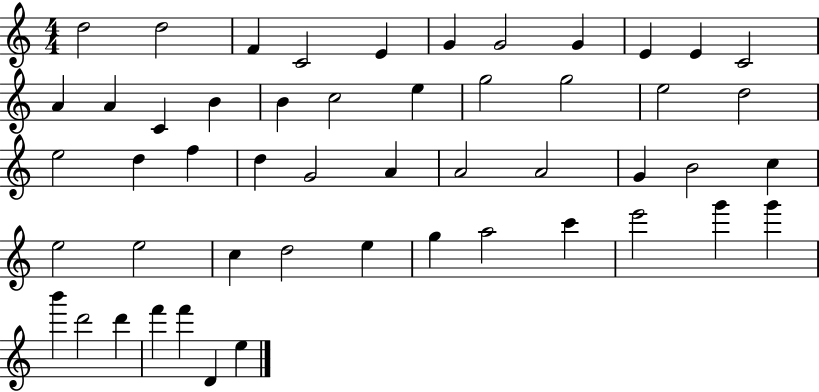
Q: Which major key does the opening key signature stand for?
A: C major